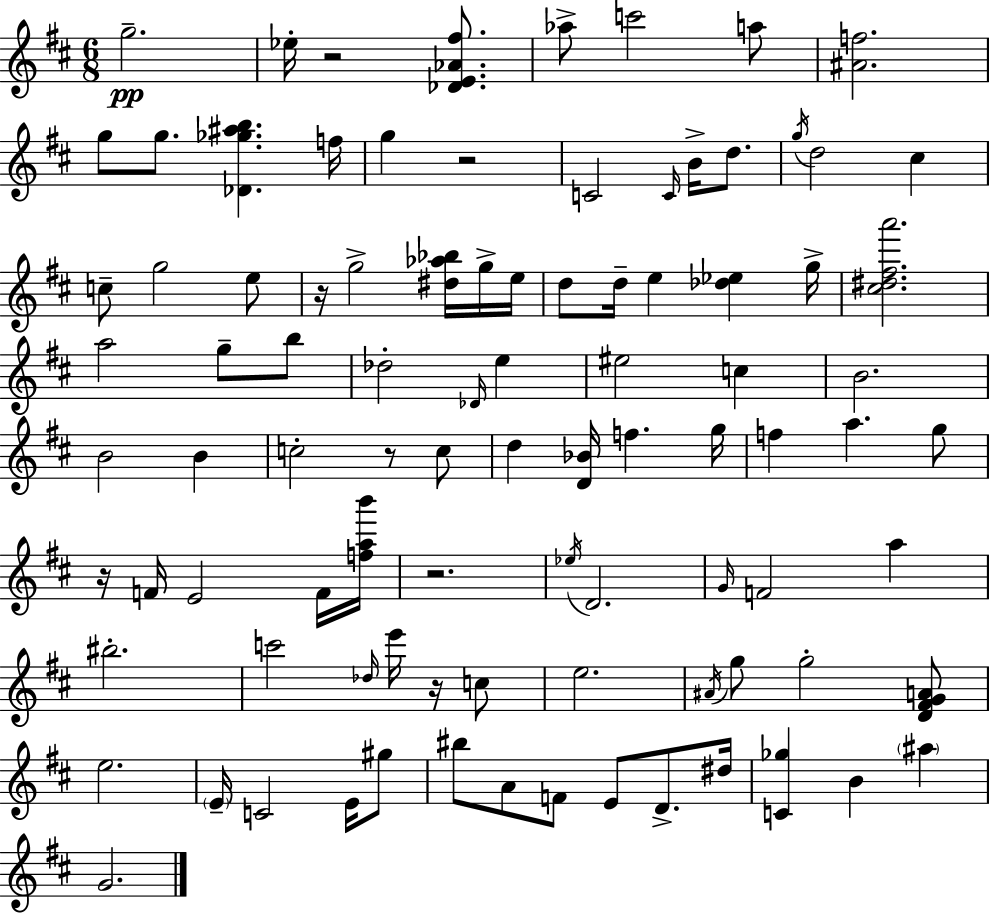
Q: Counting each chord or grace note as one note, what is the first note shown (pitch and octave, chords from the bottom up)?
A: G5